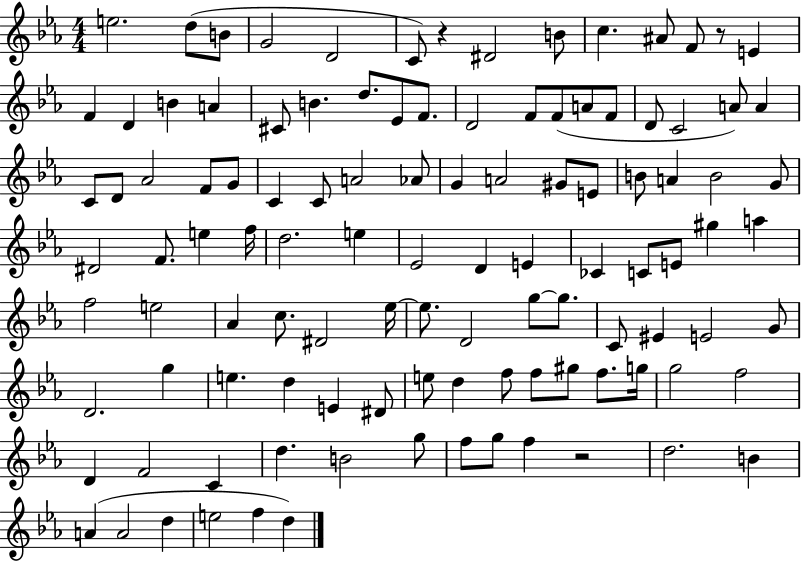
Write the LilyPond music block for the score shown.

{
  \clef treble
  \numericTimeSignature
  \time 4/4
  \key ees \major
  e''2. d''8( b'8 | g'2 d'2 | c'8) r4 dis'2 b'8 | c''4. ais'8 f'8 r8 e'4 | \break f'4 d'4 b'4 a'4 | cis'8 b'4. d''8. ees'8 f'8. | d'2 f'8 f'8( a'8 f'8 | d'8 c'2 a'8) a'4 | \break c'8 d'8 aes'2 f'8 g'8 | c'4 c'8 a'2 aes'8 | g'4 a'2 gis'8 e'8 | b'8 a'4 b'2 g'8 | \break dis'2 f'8. e''4 f''16 | d''2. e''4 | ees'2 d'4 e'4 | ces'4 c'8 e'8 gis''4 a''4 | \break f''2 e''2 | aes'4 c''8. dis'2 ees''16~ | ees''8. d'2 g''8~ g''8. | c'8 eis'4 e'2 g'8 | \break d'2. g''4 | e''4. d''4 e'4 dis'8 | e''8 d''4 f''8 f''8 gis''8 f''8. g''16 | g''2 f''2 | \break d'4 f'2 c'4 | d''4. b'2 g''8 | f''8 g''8 f''4 r2 | d''2. b'4 | \break a'4( a'2 d''4 | e''2 f''4 d''4) | \bar "|."
}